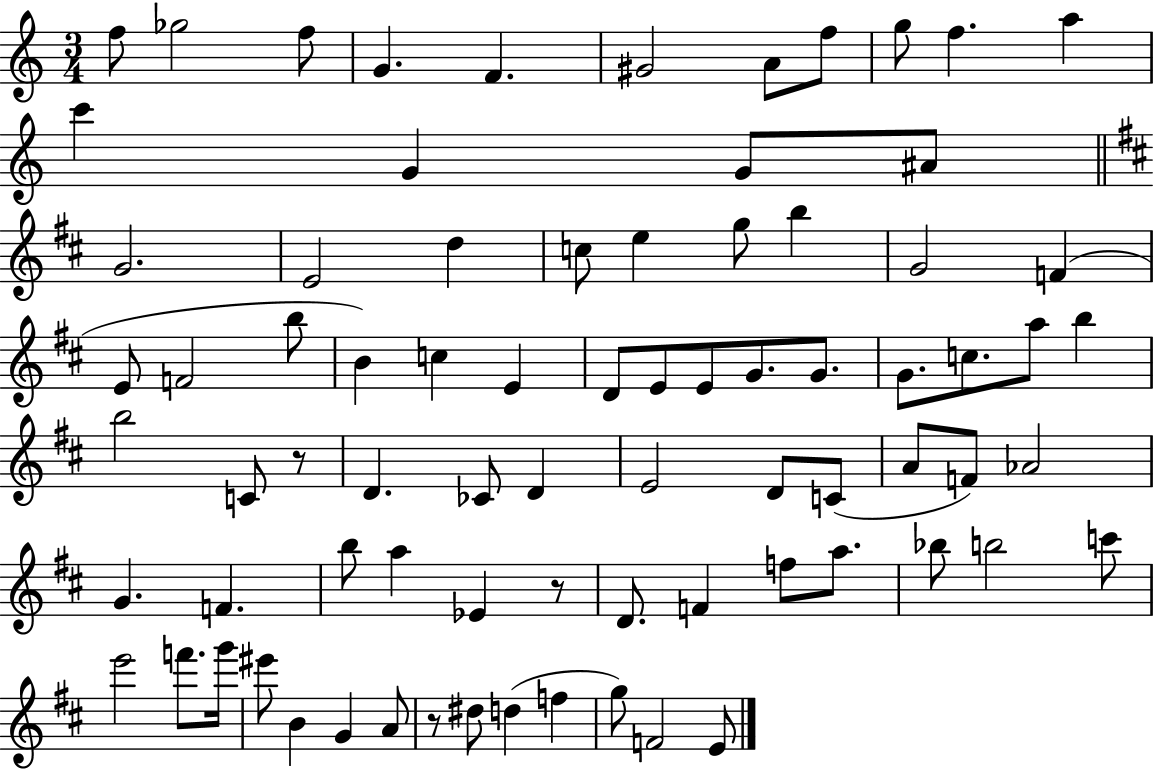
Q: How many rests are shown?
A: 3